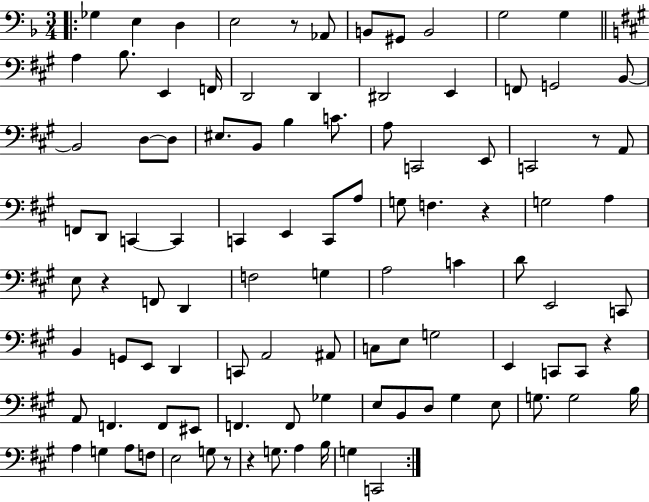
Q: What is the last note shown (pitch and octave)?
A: C2